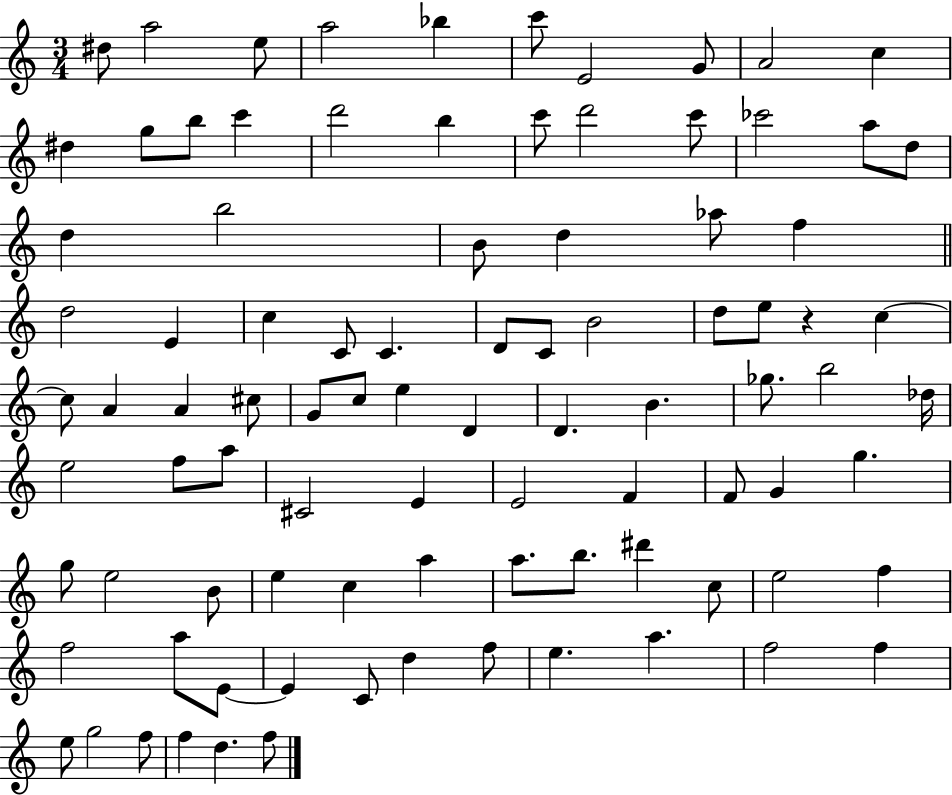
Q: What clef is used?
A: treble